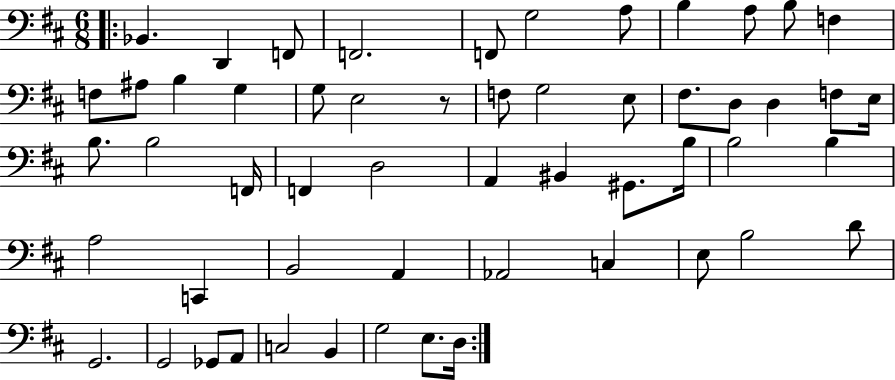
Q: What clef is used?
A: bass